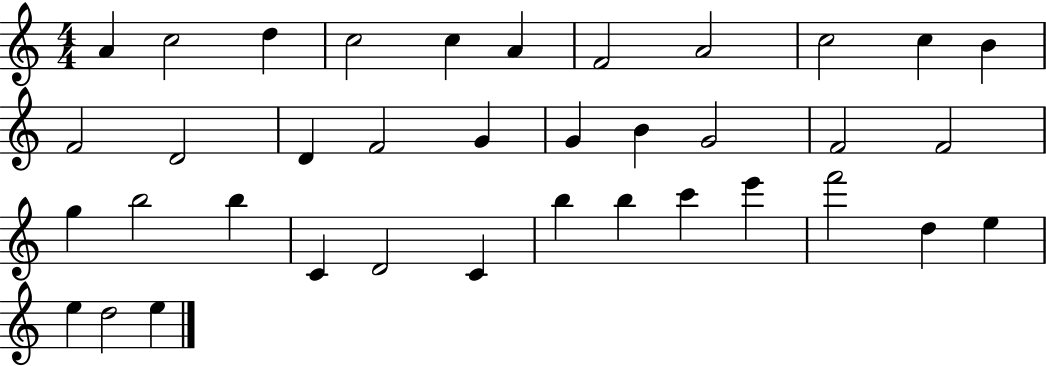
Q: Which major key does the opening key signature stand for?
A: C major